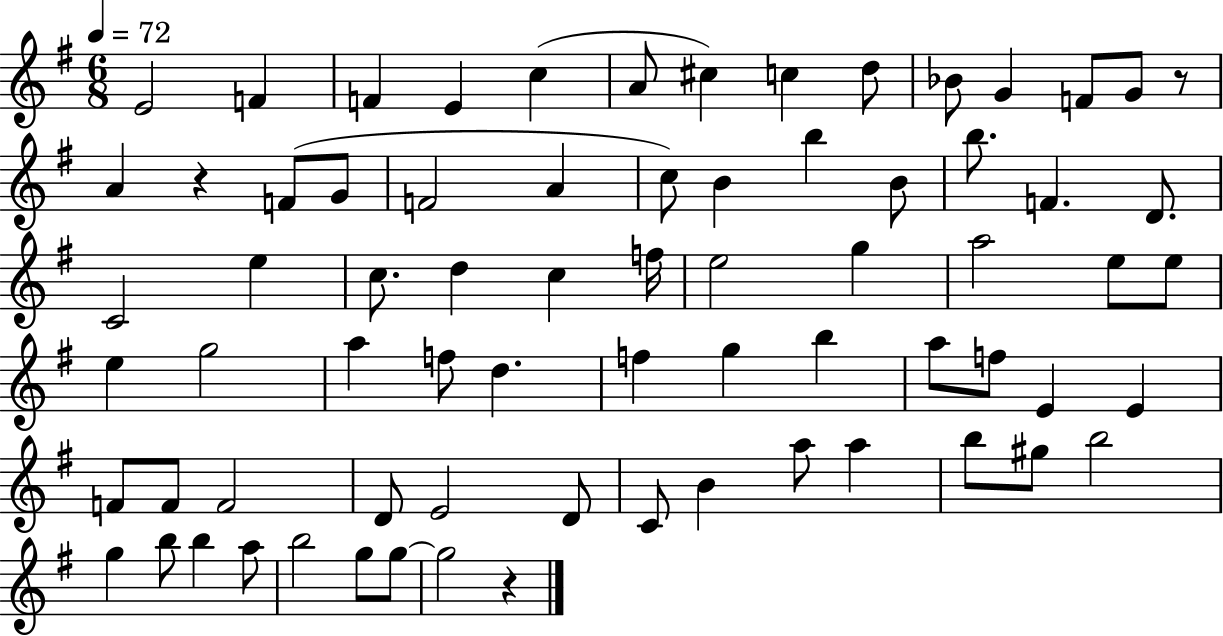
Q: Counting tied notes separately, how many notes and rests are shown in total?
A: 72